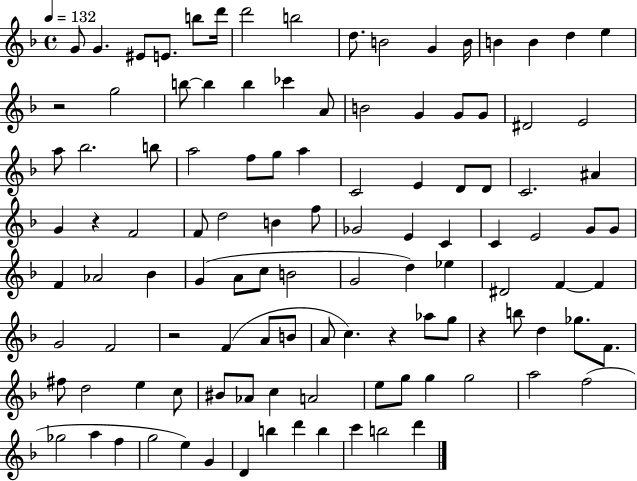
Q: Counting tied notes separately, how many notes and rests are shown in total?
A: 112